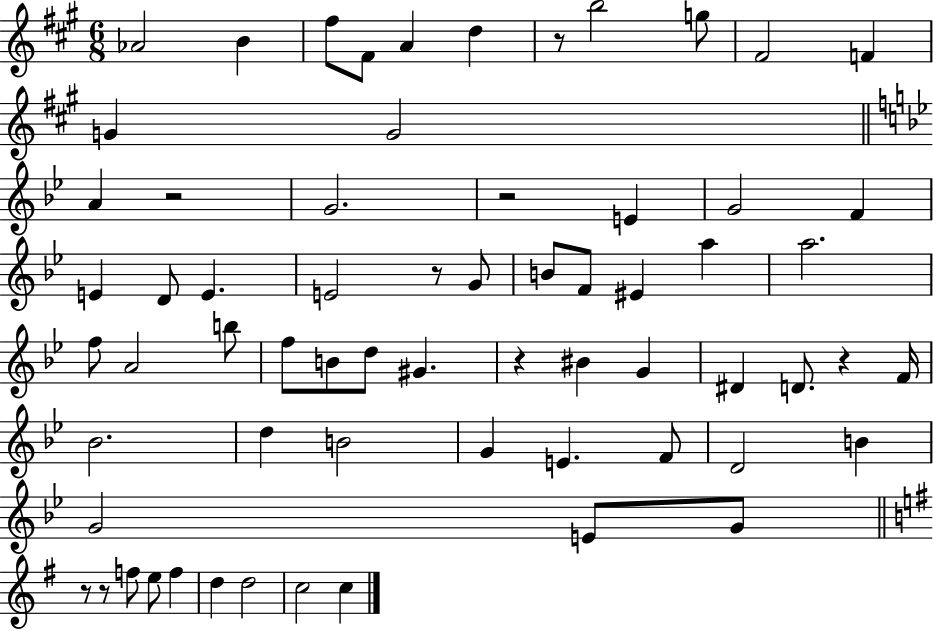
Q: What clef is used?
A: treble